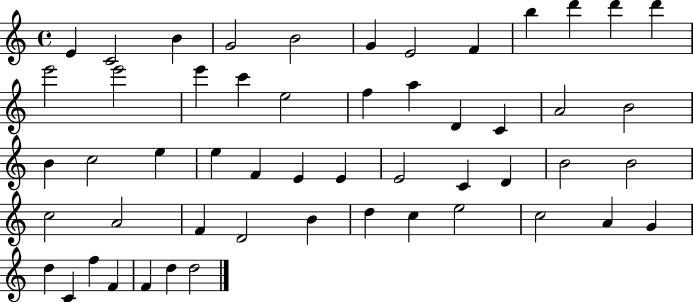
X:1
T:
M:C
L:1/8
K:C
E2 C4 B2 | G4 B4 | G2 E4 F2 | b2 d'2 d'2 d'2 |
e'4 e'4 | e'2 c'2 e4 | f2 a2 D2 C2 | A4 B4 |
B2 c4 e2 | e2 F2 E2 E2 | E4 C2 D2 | B4 B4 |
c4 A4 | F2 D4 B2 | d2 c2 e4 | c4 A2 G2 |
d2 C2 f2 F2 | F2 d2 d4 |]